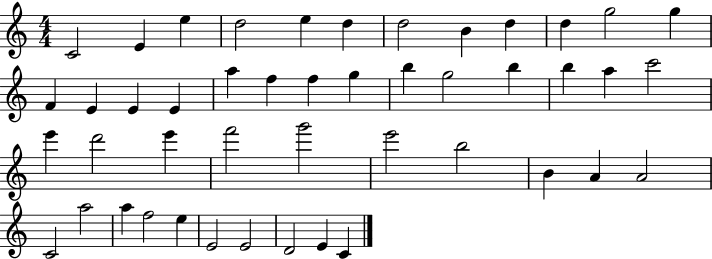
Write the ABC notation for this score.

X:1
T:
M:4/4
L:1/8
K:C
C4 E2 e2 | d4 e2 d2 | d4 B2 d2 | d2 g4 g2 |
F2 E2 E2 E2 | a2 f2 f2 g2 | b2 g4 b2 | b2 a2 c'4 |
e'2 d'4 e'2 | f'4 g'4 | e'4 b4 | B2 A2 A4 |
C4 a4 | a2 f4 e2 | E4 E4 | D4 E2 C2 |]